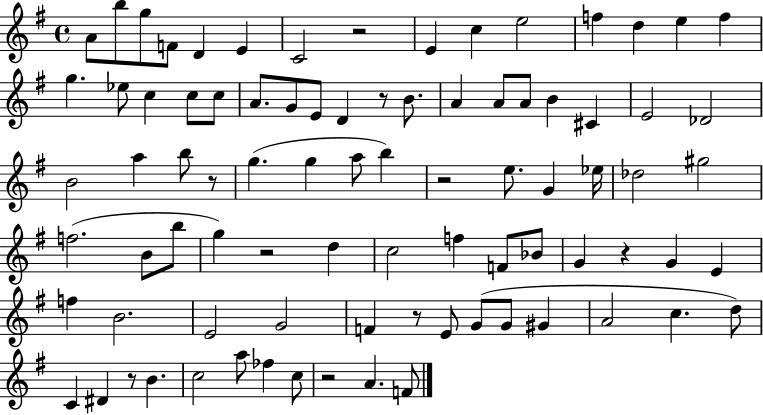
{
  \clef treble
  \time 4/4
  \defaultTimeSignature
  \key g \major
  a'8 b''8 g''8 f'8 d'4 e'4 | c'2 r2 | e'4 c''4 e''2 | f''4 d''4 e''4 f''4 | \break g''4. ees''8 c''4 c''8 c''8 | a'8. g'8 e'8 d'4 r8 b'8. | a'4 a'8 a'8 b'4 cis'4 | e'2 des'2 | \break b'2 a''4 b''8 r8 | g''4.( g''4 a''8 b''4) | r2 e''8. g'4 ees''16 | des''2 gis''2 | \break f''2.( b'8 b''8 | g''4) r2 d''4 | c''2 f''4 f'8 bes'8 | g'4 r4 g'4 e'4 | \break f''4 b'2. | e'2 g'2 | f'4 r8 e'8 g'8( g'8 gis'4 | a'2 c''4. d''8) | \break c'4 dis'4 r8 b'4. | c''2 a''8 fes''4 c''8 | r2 a'4. f'8 | \bar "|."
}